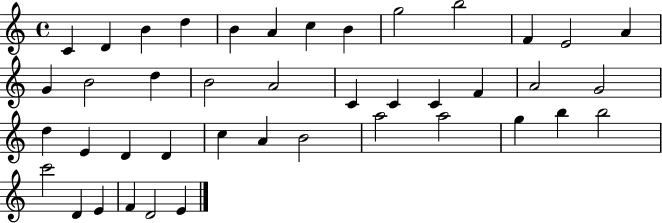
C4/q D4/q B4/q D5/q B4/q A4/q C5/q B4/q G5/h B5/h F4/q E4/h A4/q G4/q B4/h D5/q B4/h A4/h C4/q C4/q C4/q F4/q A4/h G4/h D5/q E4/q D4/q D4/q C5/q A4/q B4/h A5/h A5/h G5/q B5/q B5/h C6/h D4/q E4/q F4/q D4/h E4/q